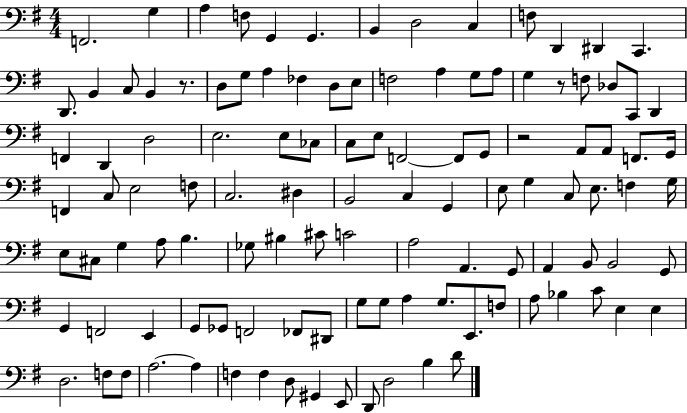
F2/h. G3/q A3/q F3/e G2/q G2/q. B2/q D3/h C3/q F3/e D2/q D#2/q C2/q. D2/e. B2/q C3/e B2/q R/e. D3/e G3/e A3/q Fb3/q D3/e E3/e F3/h A3/q G3/e A3/e G3/q R/e F3/e Db3/e C2/e D2/q F2/q D2/q D3/h E3/h. E3/e Cb3/e C3/e E3/e F2/h F2/e G2/e R/h A2/e A2/e F2/e. G2/s F2/q C3/e E3/h F3/e C3/h. D#3/q B2/h C3/q G2/q E3/e G3/q C3/e E3/e. F3/q G3/s E3/e C#3/e G3/q A3/e B3/q. Gb3/e B#3/q C#4/e C4/h A3/h A2/q. G2/e A2/q B2/e B2/h G2/e G2/q F2/h E2/q G2/e Gb2/e F2/h Fb2/e D#2/e G3/e G3/e A3/q G3/e. E2/e. F3/e A3/e Bb3/q C4/e E3/q E3/q D3/h. F3/e F3/e A3/h. A3/q F3/q F3/q D3/e G#2/q E2/e D2/e D3/h B3/q D4/e